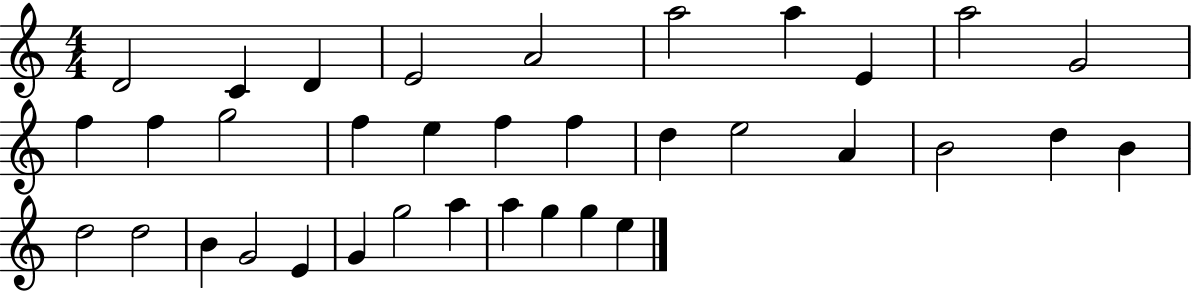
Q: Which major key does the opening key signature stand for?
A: C major